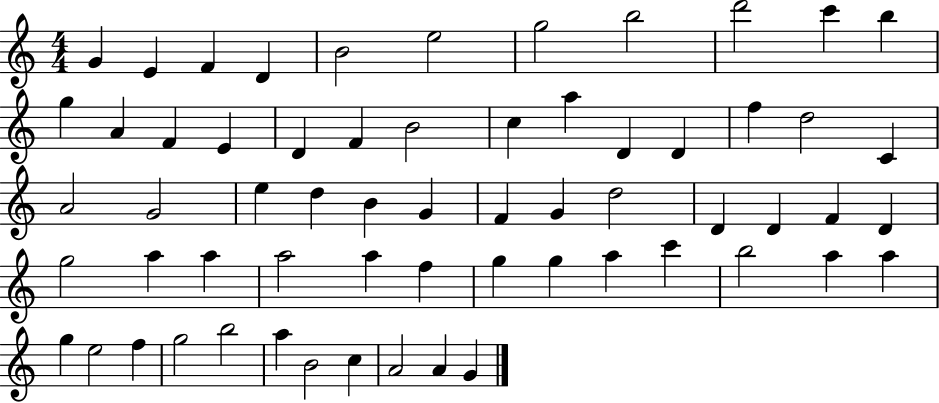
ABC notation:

X:1
T:
M:4/4
L:1/8
K:C
G2 E2 F2 D2 | B4 e4 | g4 b4 | d'4 c'2 b2 |
g2 A2 F2 E2 | D2 F2 B4 | c2 a2 D2 D2 | f2 d4 C2 |
A4 G4 | e2 d2 B2 G2 | F2 G2 d4 | D2 D2 F2 D2 |
g4 a2 a2 | a4 a2 f2 | g2 g2 a2 c'2 | b4 a2 a2 |
g2 e4 f2 | g4 b4 | a2 B4 c2 | A4 A2 G2 |]